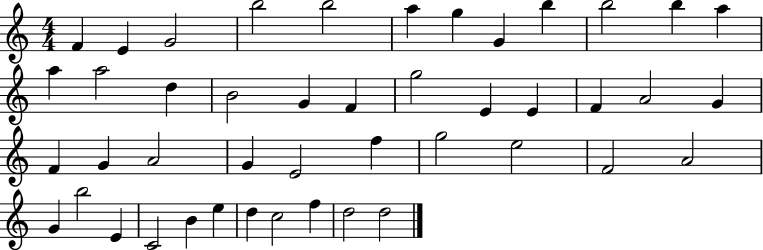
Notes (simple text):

F4/q E4/q G4/h B5/h B5/h A5/q G5/q G4/q B5/q B5/h B5/q A5/q A5/q A5/h D5/q B4/h G4/q F4/q G5/h E4/q E4/q F4/q A4/h G4/q F4/q G4/q A4/h G4/q E4/h F5/q G5/h E5/h F4/h A4/h G4/q B5/h E4/q C4/h B4/q E5/q D5/q C5/h F5/q D5/h D5/h